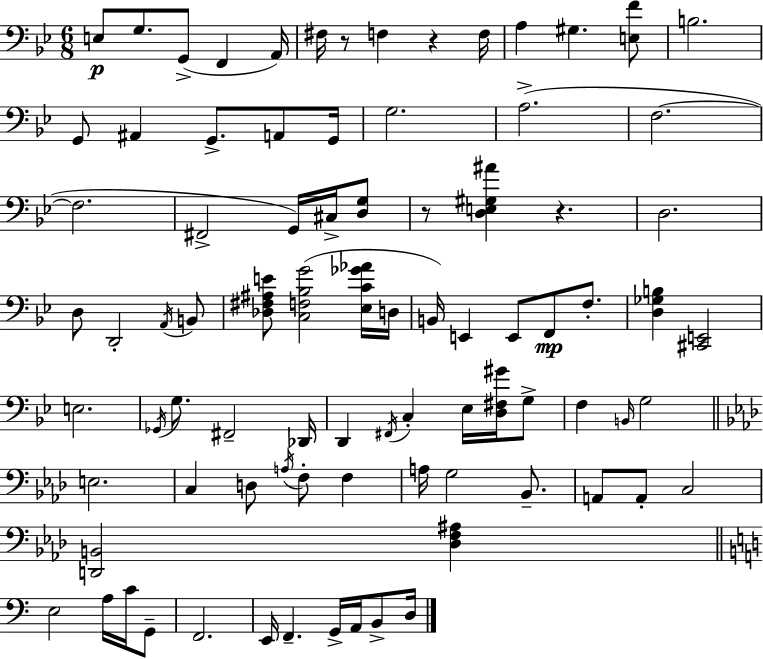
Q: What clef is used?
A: bass